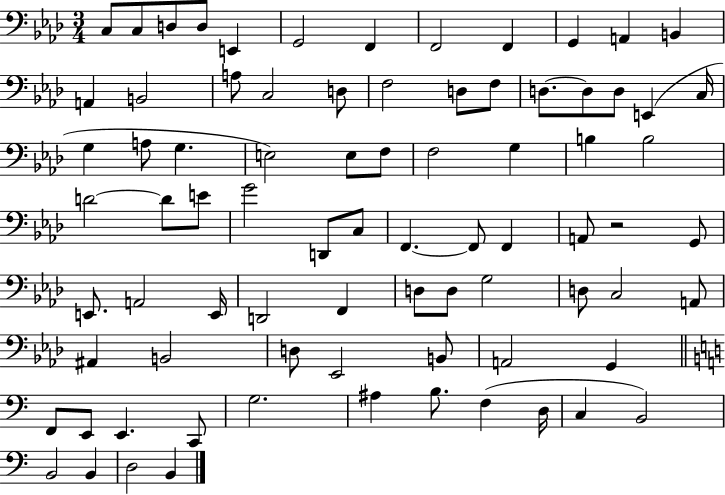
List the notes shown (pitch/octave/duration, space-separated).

C3/e C3/e D3/e D3/e E2/q G2/h F2/q F2/h F2/q G2/q A2/q B2/q A2/q B2/h A3/e C3/h D3/e F3/h D3/e F3/e D3/e. D3/e D3/e E2/q C3/s G3/q A3/e G3/q. E3/h E3/e F3/e F3/h G3/q B3/q B3/h D4/h D4/e E4/e G4/h D2/e C3/e F2/q. F2/e F2/q A2/e R/h G2/e E2/e. A2/h E2/s D2/h F2/q D3/e D3/e G3/h D3/e C3/h A2/e A#2/q B2/h D3/e Eb2/h B2/e A2/h G2/q F2/e E2/e E2/q. C2/e G3/h. A#3/q B3/e. F3/q D3/s C3/q B2/h B2/h B2/q D3/h B2/q